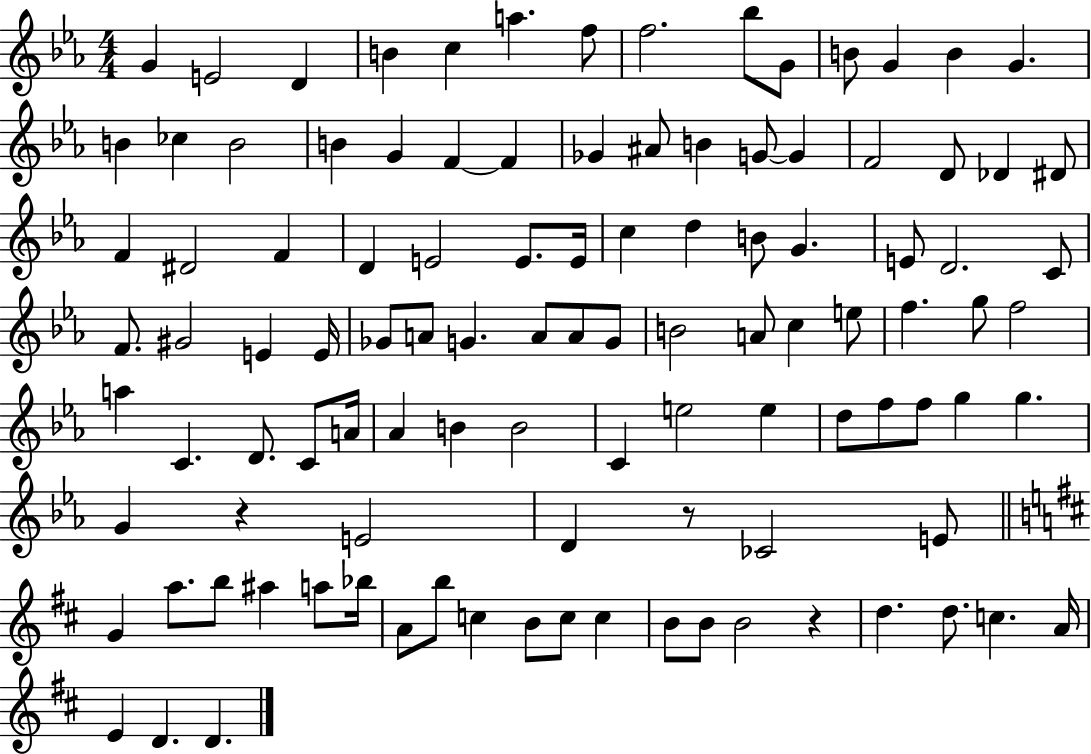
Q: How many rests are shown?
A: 3